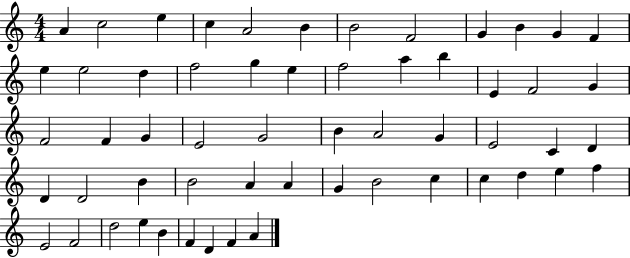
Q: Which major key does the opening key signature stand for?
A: C major